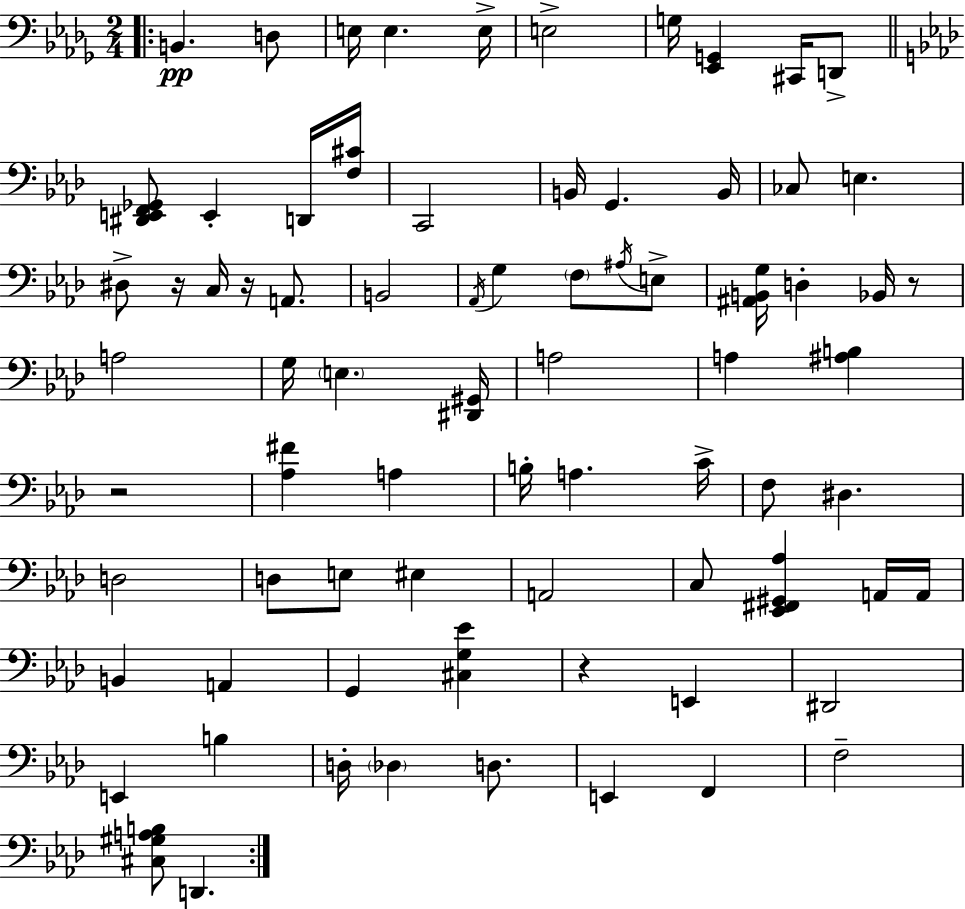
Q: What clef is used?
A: bass